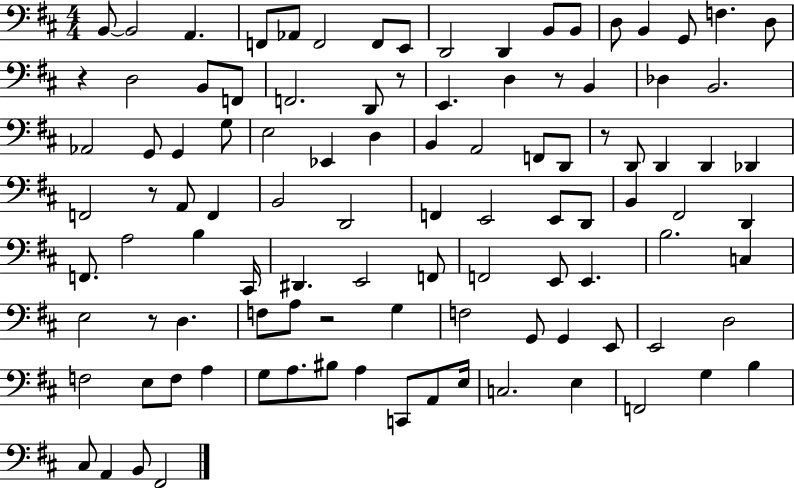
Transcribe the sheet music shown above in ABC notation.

X:1
T:
M:4/4
L:1/8
K:D clef=bass
B,,- B,,4 A,,3 | =F,, _A,, =F,,4 =F,, E,, | D,,4 D,,2 B,, B,, | D, B,,2 G,, =F,3 D, |
z2 D,4 B,, =F,, | =F,,6 D,, z | E,,3 D,2 z B,,2 | _D,2 B,,6 |
_A,,4 G,, G,,2 G, | E,4 _E,,2 D,2 | B,,2 A,,4 =F,, D,, | z D,, D,,2 D,,2 _D,,2 |
=F,,4 z A,, =F,,2 | B,,4 D,,4 | =F,,2 E,,4 E,, D,, | B,,2 F,,4 D,,2 |
=F,,3/2 A,4 B,2 C,,/2 | ^D,,3 E,,4 =F,, | =F,,4 E,, E,,3 | B,6 =C,2 |
E,4 z D,3 | =F, A, z4 G,2 | =F,4 G,, G,,2 E,, | E,,4 D,4 |
=F,4 E, =F, A,2 | G, A,3/2 ^B, A,2 =C,, A,, E,/2 | =C,6 E,2 | =F,,4 G,2 B,2 |
C, A,,2 B,, F,,4 |]